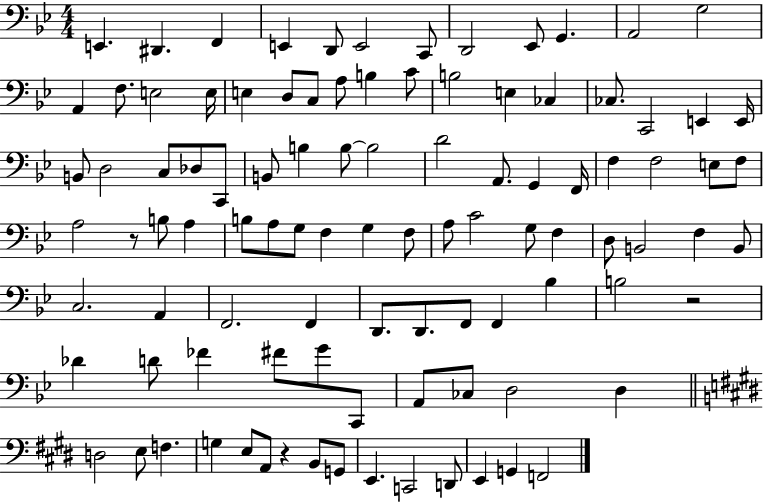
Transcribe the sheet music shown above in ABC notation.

X:1
T:
M:4/4
L:1/8
K:Bb clef=bass
=E,,3 ^D,,3 F,,2 | =E,,2 D,, =E,,4 C,, | D,,4 E,, G,,3 | A,,4 G,4 |
A,,2 F,3/2 =E,4 =E,/2 | =E,2 D, C, A, =B,2 C | =B,4 =E,2 _C,2 | _C,3/2 =C,,4 =E,,2 =E,,/2 |
=B,, D,4 C, _D, C,, | =B,, =B,2 =B,- =B,4 | D4 A,,3/2 G,,2 F,,/2 | F,2 F,4 =E, F, |
A,4 z =B, A,2 | =B, A, G, F,2 G,2 F, | A, C4 G, F,2 | D, =B,,4 F,2 =B,, |
C,6 A,,2 | F,,6 F,,2 | D,,3/2 D,,3/2 F,, F,,2 B,2 | =B,4 z4 |
_D2 =D _F2 ^F G C,, | A,, _C, D,4 D,2 ||
K:E clef=bass
=D,4 E, =F,3 | =G,2 E, A,, z2 B,, =G,, | E,,3 =C,,4 =D,, | E,,2 =G,,2 =F,,4 |]